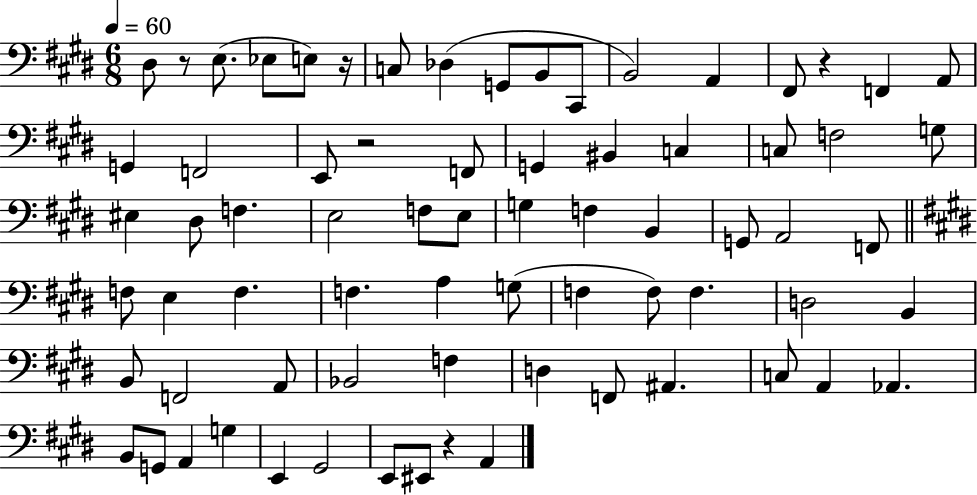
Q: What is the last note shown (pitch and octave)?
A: A2